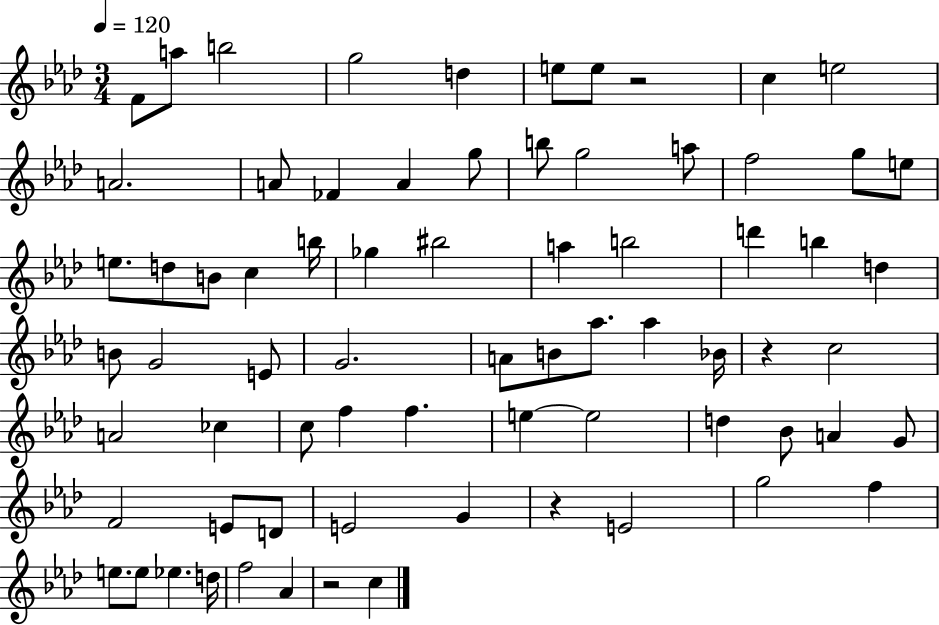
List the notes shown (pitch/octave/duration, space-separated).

F4/e A5/e B5/h G5/h D5/q E5/e E5/e R/h C5/q E5/h A4/h. A4/e Fb4/q A4/q G5/e B5/e G5/h A5/e F5/h G5/e E5/e E5/e. D5/e B4/e C5/q B5/s Gb5/q B#5/h A5/q B5/h D6/q B5/q D5/q B4/e G4/h E4/e G4/h. A4/e B4/e Ab5/e. Ab5/q Bb4/s R/q C5/h A4/h Cb5/q C5/e F5/q F5/q. E5/q E5/h D5/q Bb4/e A4/q G4/e F4/h E4/e D4/e E4/h G4/q R/q E4/h G5/h F5/q E5/e. E5/e Eb5/q. D5/s F5/h Ab4/q R/h C5/q